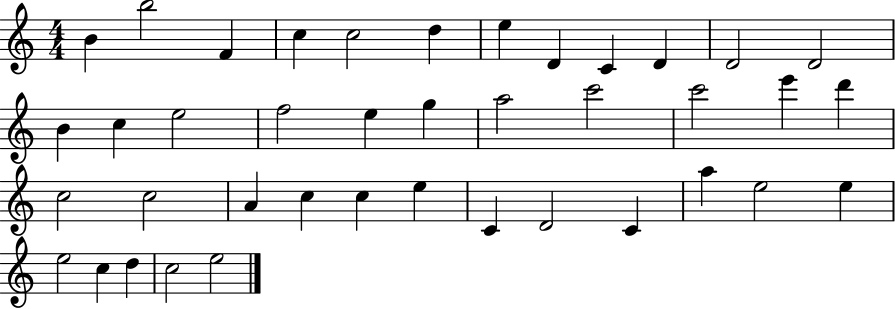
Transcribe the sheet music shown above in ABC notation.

X:1
T:
M:4/4
L:1/8
K:C
B2 b4 F2 | c2 c4 d2 | e2 D2 C2 D2 | D4 D4 |
B2 c2 e4 | f4 e2 g2 | a4 c'4 | c'4 e'2 d'2 |
c4 c4 | A2 c2 c2 e2 | C2 D4 C2 | a2 e4 e2 |
e4 c2 d2 | c4 e4 |]